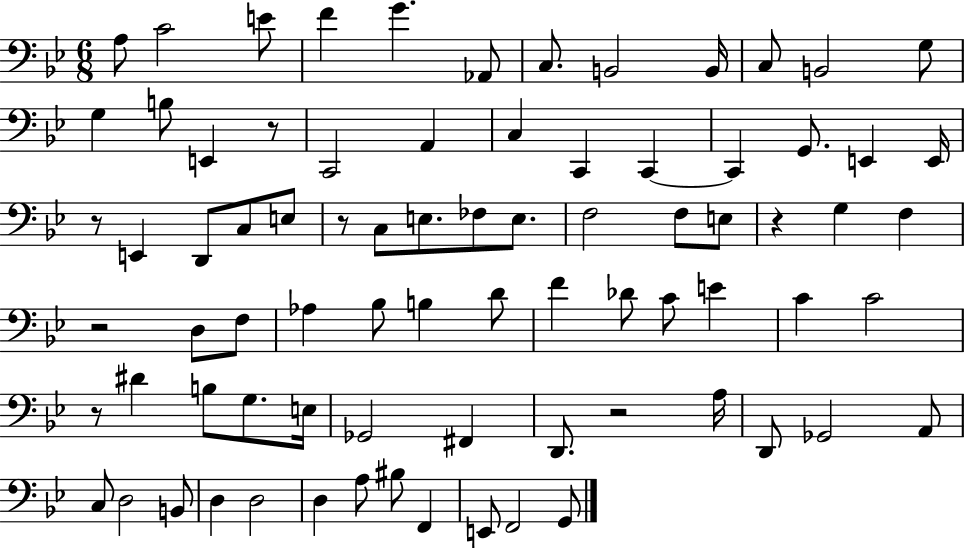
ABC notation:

X:1
T:
M:6/8
L:1/8
K:Bb clef=bass
A, C4 =E | F2 G3 _A,, | C,3/2 =B,,4 =B,,/2 | C, =B,,4 G, |
G,2 =B, =E,,2 z | C,,4 A,,2 | C,2 C,,2 C,,2- | C,,2 G,,3/2 =E,,2 =E,,/2 |
z =E,,2 D,, C, =E, | z C, =E,3/2 _F, =E,3/2 | F,4 F, =E, | z2 G,2 F,2 |
z4 D, F, | _A,2 B, =B,2 D | F2 _D C =E2 | C2 C4 |
z ^D2 =B, G,3/2 =E,/2 | _G,,4 ^F,,2 | D,,3/2 z4 A,/2 | D,, _G,,4 A,, |
C, D,4 =B,, | D,2 D,4 | D,2 A, ^B, F,,2 | =E,, F,,4 G,, |]